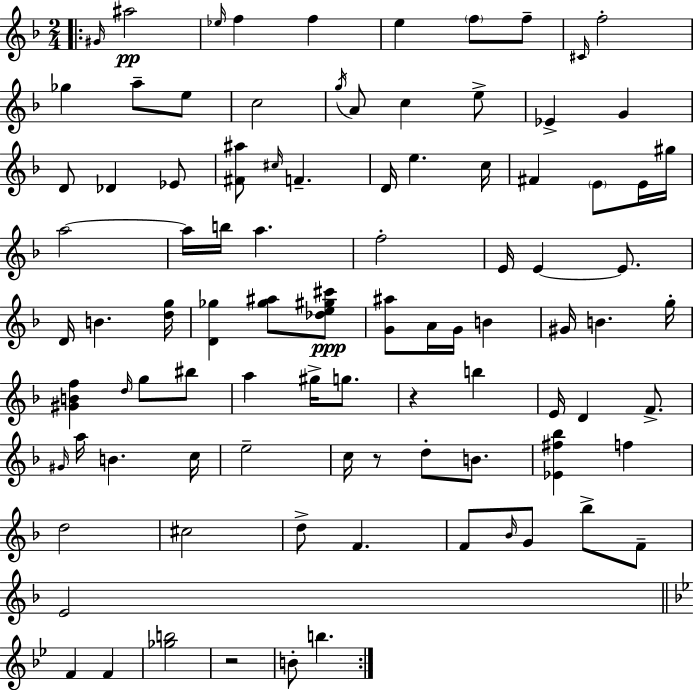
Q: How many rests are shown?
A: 3